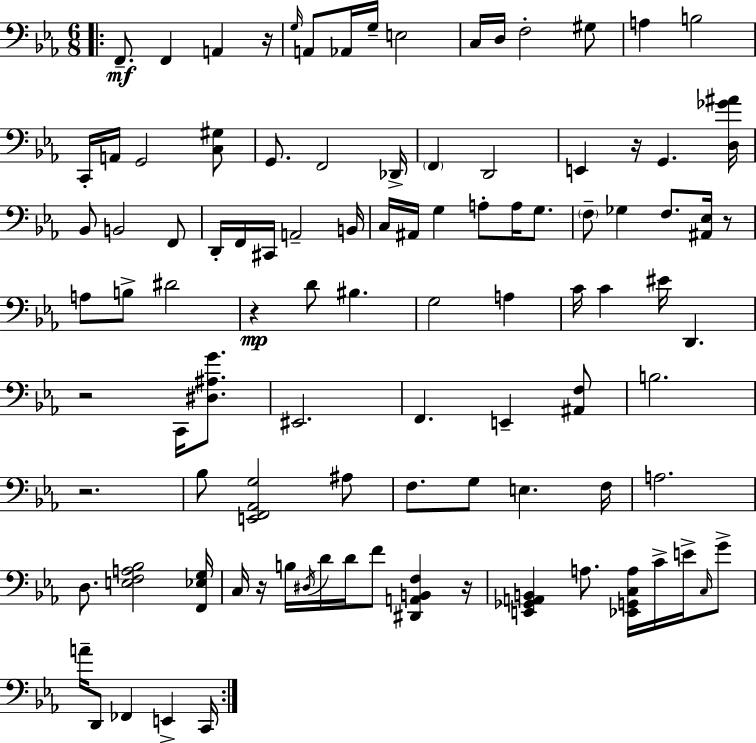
{
  \clef bass
  \numericTimeSignature
  \time 6/8
  \key c \minor
  \repeat volta 2 { \bar ".|:" f,8.--\mf f,4 a,4 r16 | \grace { g16 } a,8 aes,16 g16-- e2 | c16 d16 f2-. gis8 | a4 b2 | \break c,16-. a,16 g,2 <c gis>8 | g,8. f,2 des,16-> | \parenthesize f,4 d,2 | e,4 r16 g,4. <d ges' ais'>16 | \break bes,8 b,2 f,8 | d,16-. f,16 cis,16 a,2-- b,16 | c16 ais,16 g4 a8-. a16 g8. | \parenthesize f8-- ges4 f8. <ais, ees>16 r8 | \break a8 b8-> dis'2 | r4\mp d'8 bis4. | g2 a4 | c'16 c'4 eis'16 d,4. | \break r2 c,16 <dis ais g'>8. | eis,2. | f,4. e,4-- <ais, f>8 | b2. | \break r2. | bes8 <e, f, aes, g>2 ais8 | f8. g8 e4. f16 | a2. | \break d8. <e f a bes>2 <f, ees g>16 | c16 r16 b16 \acciaccatura { dis16 } d'16 d'16 f'8 <dis, a, b, f>4 r16 | <e, ges, a, b,>4 a8. <ees, g, c a>16 c'16-> e'16-> \grace { c16 } g'8-> | a'16-- d,8 fes,4 e,4-> c,16 | \break }
}